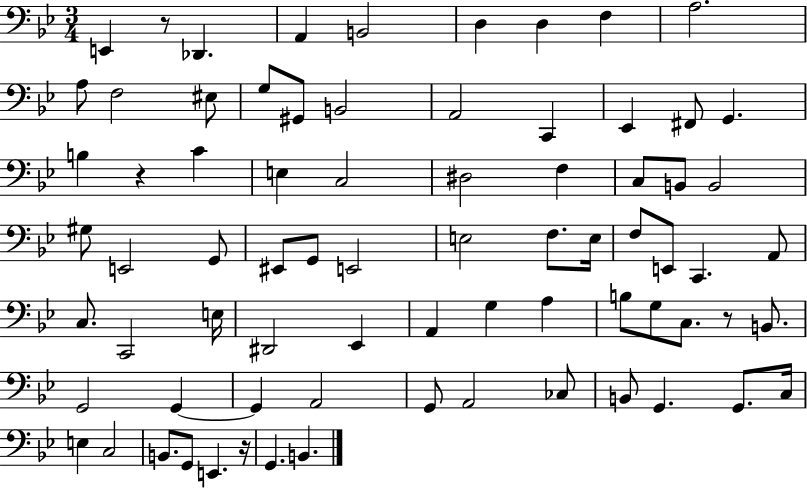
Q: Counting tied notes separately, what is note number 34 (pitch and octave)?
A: E2